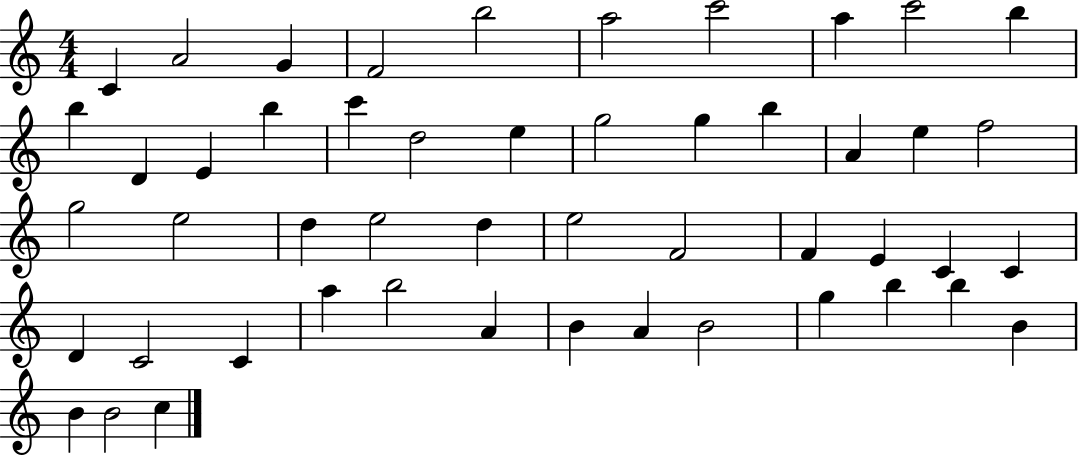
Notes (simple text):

C4/q A4/h G4/q F4/h B5/h A5/h C6/h A5/q C6/h B5/q B5/q D4/q E4/q B5/q C6/q D5/h E5/q G5/h G5/q B5/q A4/q E5/q F5/h G5/h E5/h D5/q E5/h D5/q E5/h F4/h F4/q E4/q C4/q C4/q D4/q C4/h C4/q A5/q B5/h A4/q B4/q A4/q B4/h G5/q B5/q B5/q B4/q B4/q B4/h C5/q